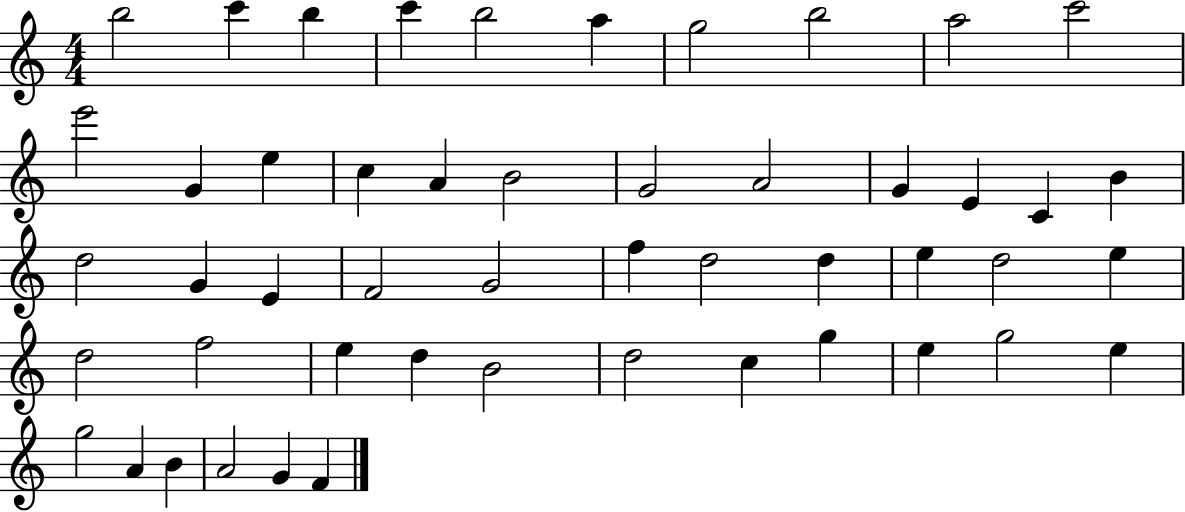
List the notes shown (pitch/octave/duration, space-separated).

B5/h C6/q B5/q C6/q B5/h A5/q G5/h B5/h A5/h C6/h E6/h G4/q E5/q C5/q A4/q B4/h G4/h A4/h G4/q E4/q C4/q B4/q D5/h G4/q E4/q F4/h G4/h F5/q D5/h D5/q E5/q D5/h E5/q D5/h F5/h E5/q D5/q B4/h D5/h C5/q G5/q E5/q G5/h E5/q G5/h A4/q B4/q A4/h G4/q F4/q